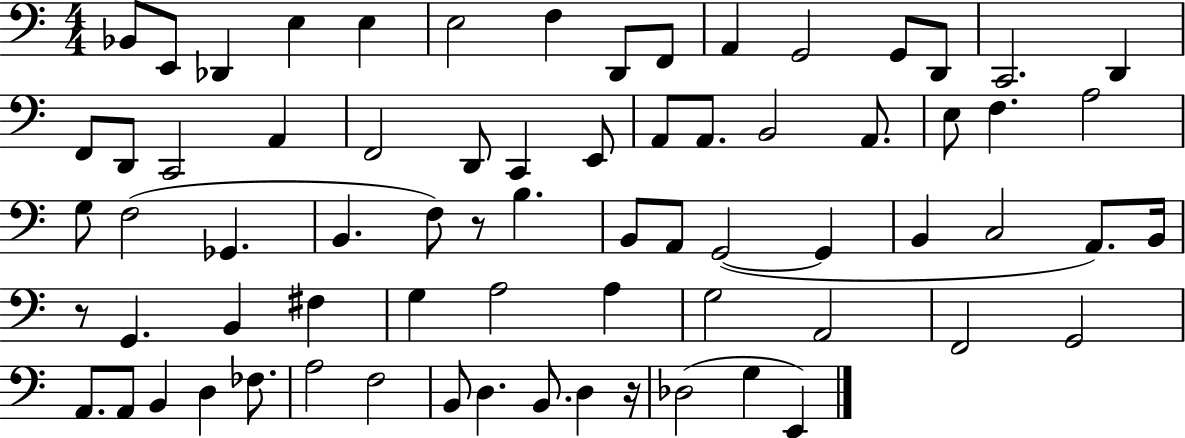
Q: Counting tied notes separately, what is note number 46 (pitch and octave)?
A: B2